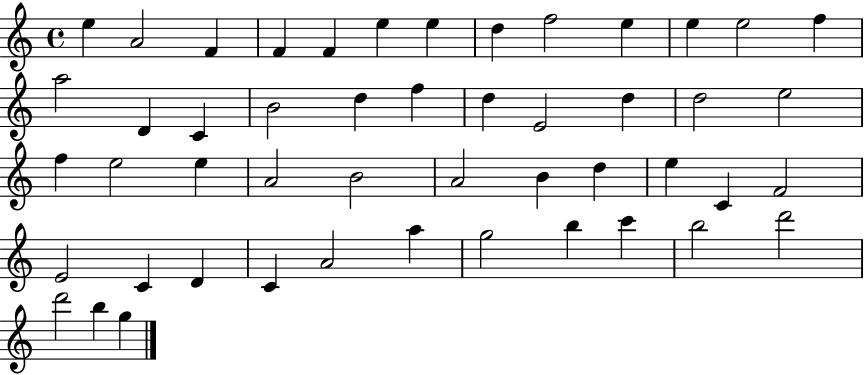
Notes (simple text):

E5/q A4/h F4/q F4/q F4/q E5/q E5/q D5/q F5/h E5/q E5/q E5/h F5/q A5/h D4/q C4/q B4/h D5/q F5/q D5/q E4/h D5/q D5/h E5/h F5/q E5/h E5/q A4/h B4/h A4/h B4/q D5/q E5/q C4/q F4/h E4/h C4/q D4/q C4/q A4/h A5/q G5/h B5/q C6/q B5/h D6/h D6/h B5/q G5/q